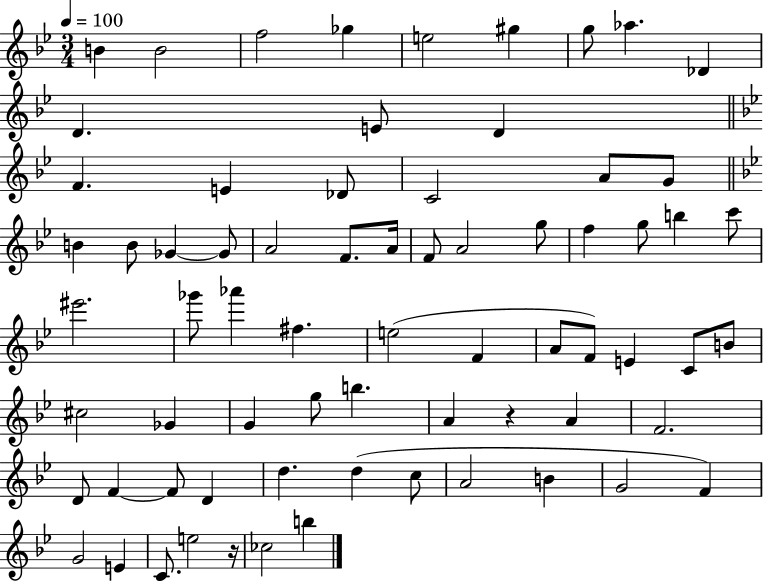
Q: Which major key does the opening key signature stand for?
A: Bb major